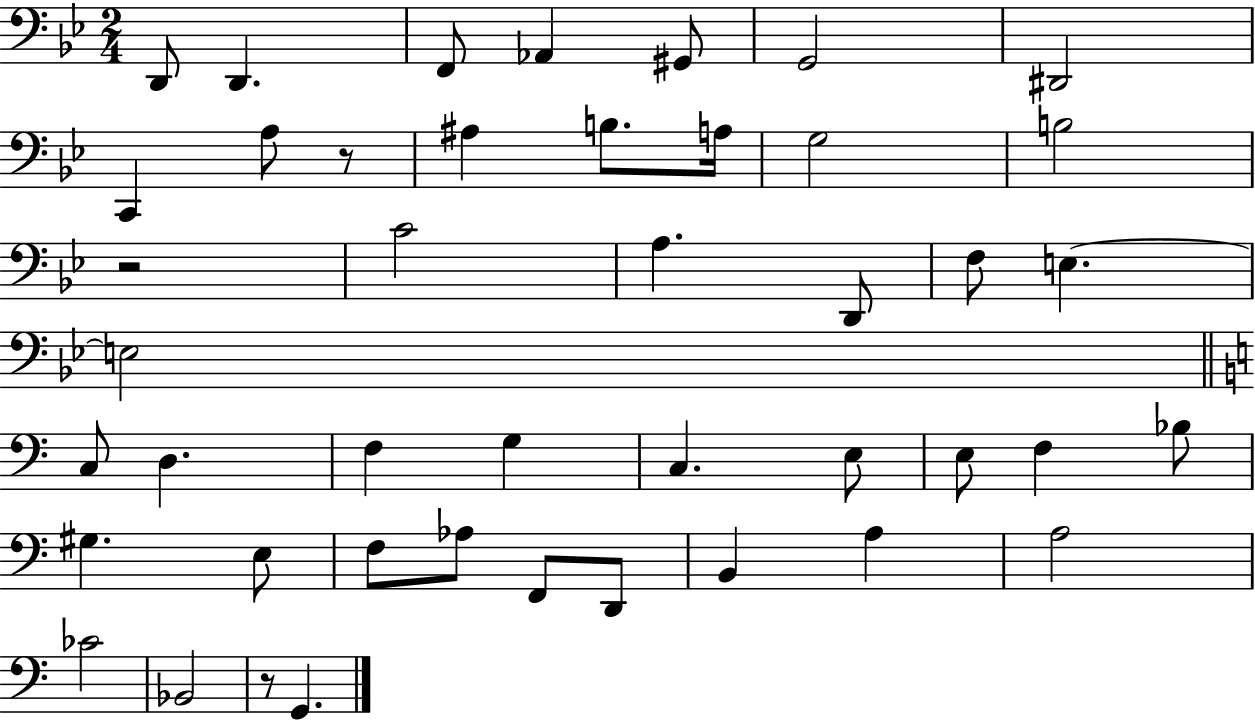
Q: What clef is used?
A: bass